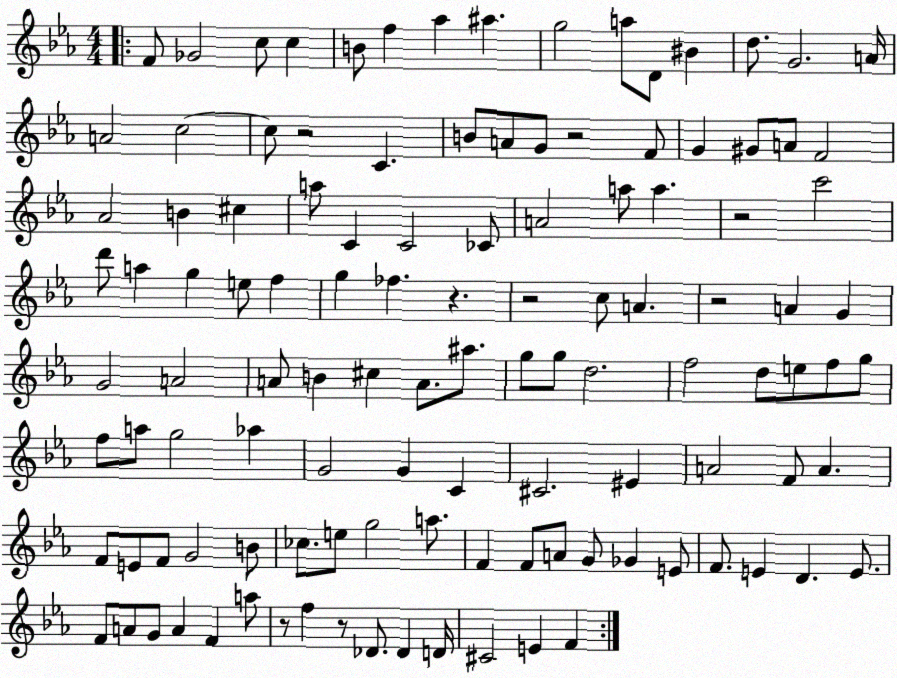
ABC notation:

X:1
T:
M:4/4
L:1/8
K:Eb
|: F _G4 c c2 | =B f2 a2 ^a3 | g4 =a D ^B2 | d3/2 G6 =A/2 |
=A4 c4- | c z4 C3 | =B =A G z4 F | G2 ^G =A F4 |
A4 =B2 ^c2 | =a C2 C4 _C | =A4 =a =a3 | z4 c'4 |
d' =a2 g2 =e f2 | g2 _f3 z3 | z4 c =A3 | z4 =A2 G2 |
G4 =A4 | =A =B2 ^c2 =A3/2 ^a3/2 | g g d6 | f4 d =e f g |
f =a g4 _a2 | G4 G2 C2 | ^C6 ^E2 | =A4 F =A3 |
F =E F G4 =B | _c3/2 =e g4 =a3/2 | F2 F =A G _G2 =E | F3/2 =E2 D3 =E3/2 |
F =A G =A2 F2 =a | z f2 z _D3/2 _D2 =D/2 | ^C4 =E2 F2 :|